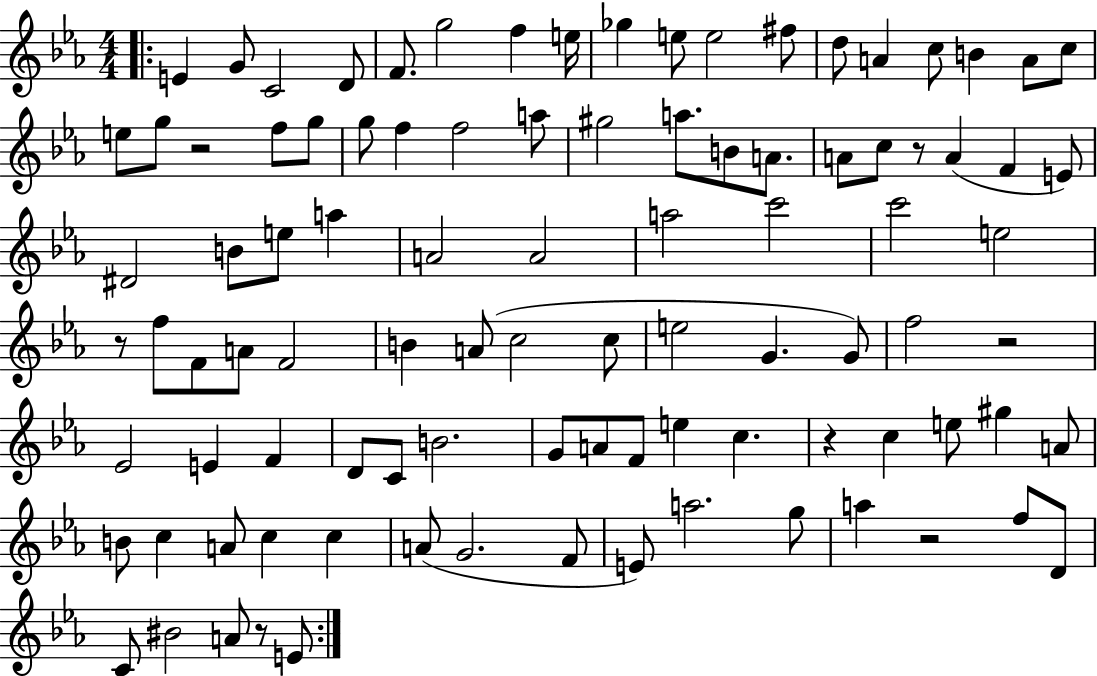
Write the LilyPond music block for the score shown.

{
  \clef treble
  \numericTimeSignature
  \time 4/4
  \key ees \major
  \repeat volta 2 { \bar ".|:" e'4 g'8 c'2 d'8 | f'8. g''2 f''4 e''16 | ges''4 e''8 e''2 fis''8 | d''8 a'4 c''8 b'4 a'8 c''8 | \break e''8 g''8 r2 f''8 g''8 | g''8 f''4 f''2 a''8 | gis''2 a''8. b'8 a'8. | a'8 c''8 r8 a'4( f'4 e'8) | \break dis'2 b'8 e''8 a''4 | a'2 a'2 | a''2 c'''2 | c'''2 e''2 | \break r8 f''8 f'8 a'8 f'2 | b'4 a'8( c''2 c''8 | e''2 g'4. g'8) | f''2 r2 | \break ees'2 e'4 f'4 | d'8 c'8 b'2. | g'8 a'8 f'8 e''4 c''4. | r4 c''4 e''8 gis''4 a'8 | \break b'8 c''4 a'8 c''4 c''4 | a'8( g'2. f'8 | e'8) a''2. g''8 | a''4 r2 f''8 d'8 | \break c'8 bis'2 a'8 r8 e'8 | }
}